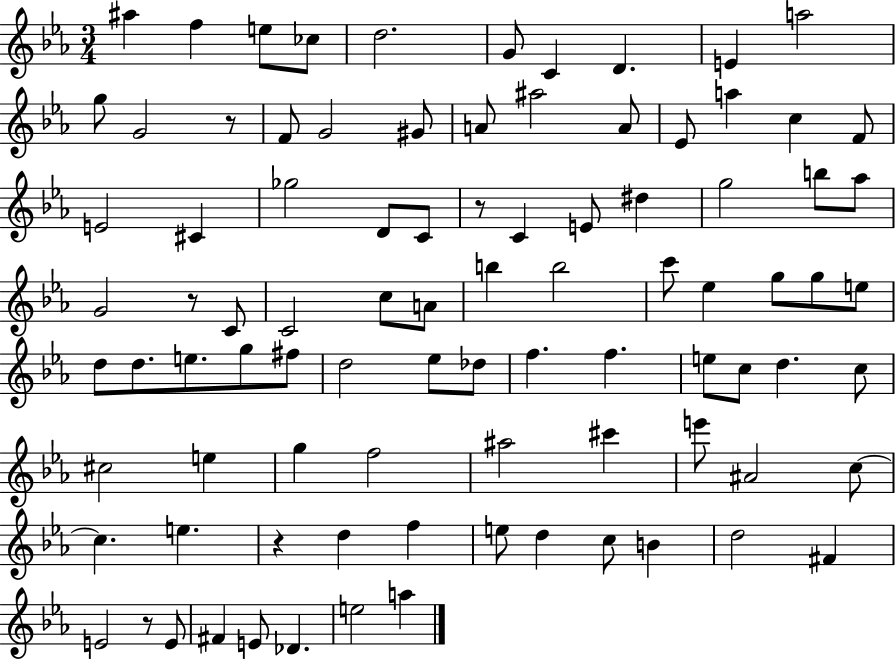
A#5/q F5/q E5/e Cb5/e D5/h. G4/e C4/q D4/q. E4/q A5/h G5/e G4/h R/e F4/e G4/h G#4/e A4/e A#5/h A4/e Eb4/e A5/q C5/q F4/e E4/h C#4/q Gb5/h D4/e C4/e R/e C4/q E4/e D#5/q G5/h B5/e Ab5/e G4/h R/e C4/e C4/h C5/e A4/e B5/q B5/h C6/e Eb5/q G5/e G5/e E5/e D5/e D5/e. E5/e. G5/e F#5/e D5/h Eb5/e Db5/e F5/q. F5/q. E5/e C5/e D5/q. C5/e C#5/h E5/q G5/q F5/h A#5/h C#6/q E6/e A#4/h C5/e C5/q. E5/q. R/q D5/q F5/q E5/e D5/q C5/e B4/q D5/h F#4/q E4/h R/e E4/e F#4/q E4/e Db4/q. E5/h A5/q